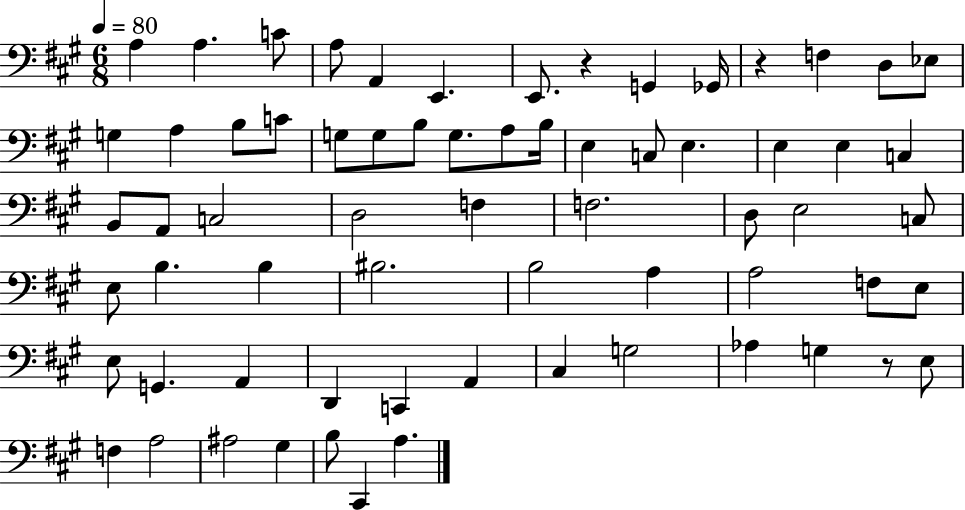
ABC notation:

X:1
T:
M:6/8
L:1/8
Q:1/4=80
K:A clef=bass
A,2 A,3 =C | A, A,,2 E,,3 | E,,3/2 z2 =G,,2 _G,,/2 | z2 =F,2 D, _E, |
=G,2 A,2 B, =C | =G, =G, B, =G,3/2 A, B,/2 | E,2 =C, E,3 | E,2 E,2 =C,2 |
B,, A,, =C,4 | D,4 =F,2 | =F,6 | D, E,4 =C, |
E, B,3 B,2 | ^B,6 | B,4 A,2 | A,4 =F, E, |
E, =G,,3 A,,2 | D,,2 =C,,2 A,,2 | C,2 =G,4 | _A,2 =G,2 z E, |
=F,2 A,4 | ^A,4 G,2 | B, C,,2 A,3 |]